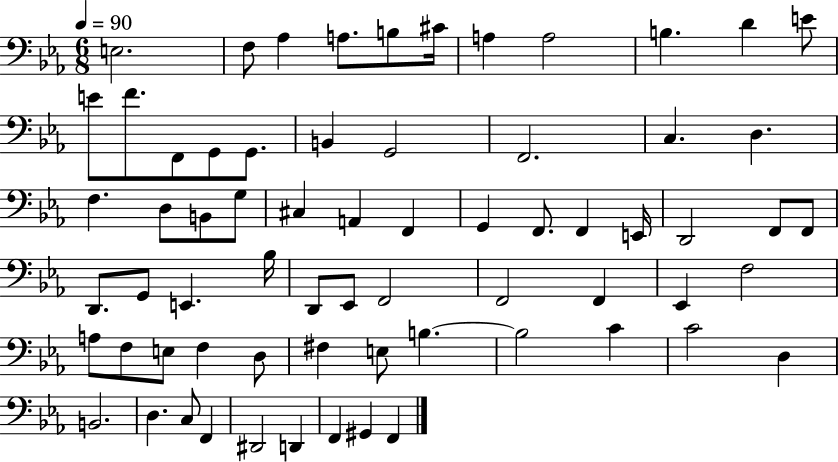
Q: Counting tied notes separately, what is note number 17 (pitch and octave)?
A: B2